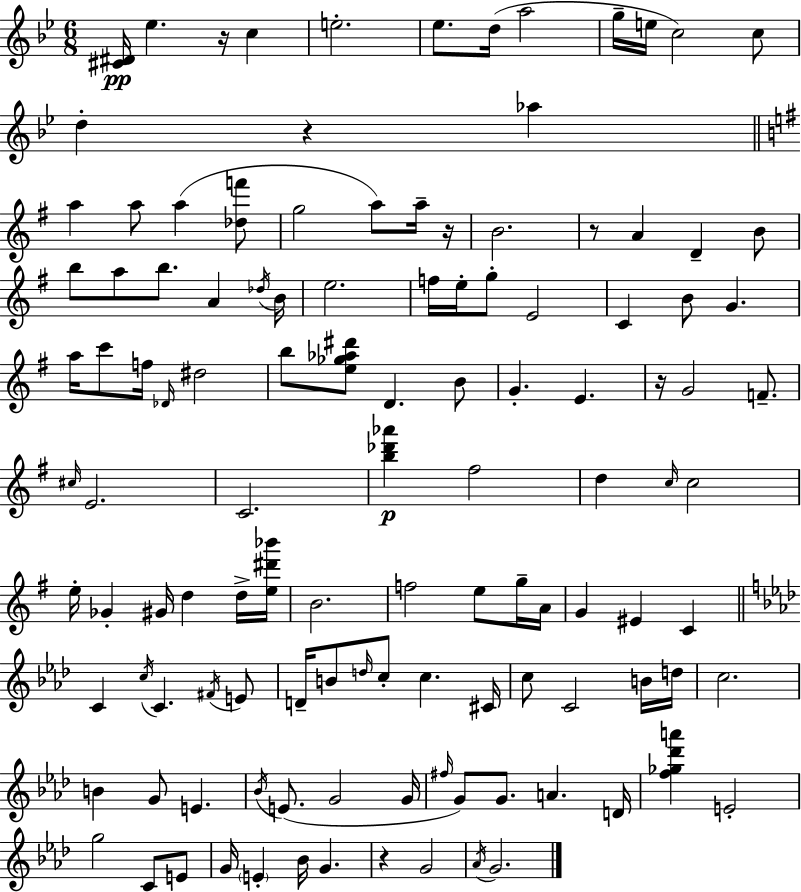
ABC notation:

X:1
T:
M:6/8
L:1/8
K:Gm
!pp![^C^D]/2 e3 z/2 =c2 | .=e6 | e3/2 (d/2 a4 | !tenuto!g/2 =e/2 c4) c |
.d2 z2 _a2 ||
K:Em
a2 a (a2 [_d=f'] | g4 a) !tenuto!a/2 z/2 | B6 | z A2 !tenuto!D2 B |
b a b3/2 A2 {/_d/2} B/2 | e6 | =f/2 .e/2 .g E4 | C2 B G3 |
a/2 c' =f/2 {_D/2} ^d4 | b [e_g_a^d'] =D3 B | .G3 E3 | z/2 G4 !tenuto!=F3/2 |
{^c/2} E6 | C6 | !p![b_d'_a']2 f4 | d2 {c/2} c4 |
.e/2 ._G2 ^G/2 d2 !accent!d/2 [e^d'_b']/2 | B6 | =f4 e !tenuto!g/2 A/2 | G2 ^E2 C2 ||
K:Ab
C2 {/c/2} C3 {/^F/2} =E | !tenuto!=D/2 =B {=d/2} .c c3 ^C/2 | c C4 =B/2 =d/2 | c6 |
=B2 G =E3 | {/B/2} (=E3/2 G4 G/2 | {^f/2} G) G3/2 =A3 =D/2 | [f_gd'=a']2 .=E4 |
g4 C =E | G/2 .=E2 B/2 G3 | z2 G4 | {/A/2} G6 |]